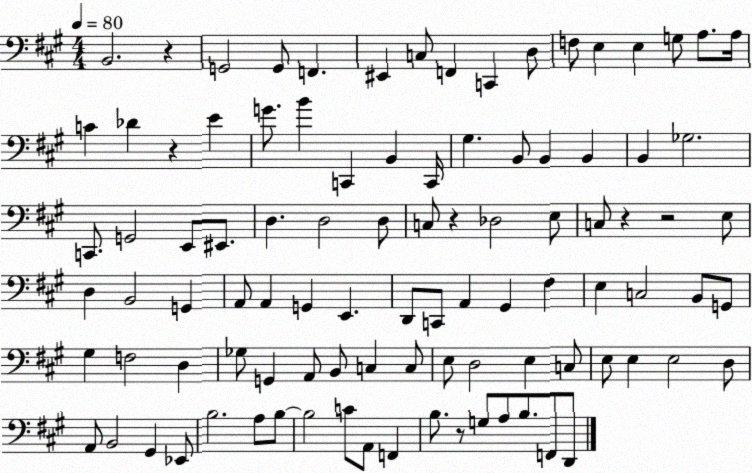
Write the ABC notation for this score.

X:1
T:
M:4/4
L:1/8
Q:1/4=80
K:A clef=bass
B,,6 z2 | =G,,4 =G,, =F,,3 | ^E,,2 =C, =F,,2 =C,,2 D, | =F, E,2 E,2 =G, A,3/2 A,/2 |
=C2 _D2 z2 E2 | =G3/2 B2 =C,,2 B,,2 =C,,/2 | G,3 B,, B,,2 B,,2 | B,,2 _G,6 |
=C,,3/2 =G,,4 E,, ^E,,3/2 | D,3 D,4 D, | =C, z2 _D,4 E, | =C, z2 z4 E, |
D,2 B,,4 =G,,2 | A,, A,,2 =G,,2 E,,3 | D,, =C,, A,,2 G,,2 F,2 | E,2 =C,4 B,, =G,, |
G,2 =F,4 D,2 | _G, =G,,2 A,, B,, =C,2 =C, | E, D,4 E,2 =C, | E, E,2 E,4 D, |
A,, B,,4 G,,2 _E,, | B,6 A, B,- | B,4 =C A,, =F,,2 | B,3/2 z =G, A, B,3/2 =F,, D,, |]